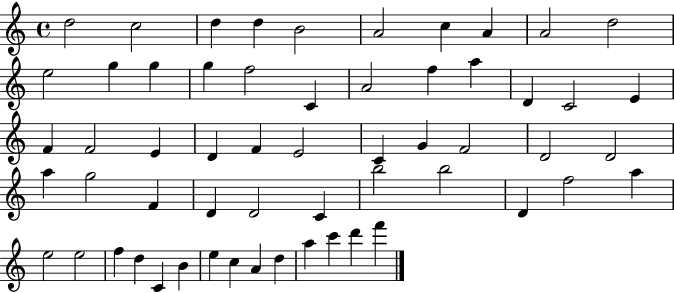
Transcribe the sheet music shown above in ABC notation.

X:1
T:
M:C
L:1/8
K:C
d4 c4 | d2 d2 B4 | A4 c2 A2 | A4 d4 |
e4 g2 g2 | g2 f4 C2 | A4 f2 a2 | D2 C4 E2 |
F2 F4 E2 | D2 F2 E4 | C2 G2 F4 | D4 D4 |
a2 g4 F2 | D2 D4 C2 | b4 b4 | D2 f4 a2 |
e4 e4 | f2 d2 C2 B2 | e2 c2 A2 d2 | a2 c'2 d'2 f'2 |]